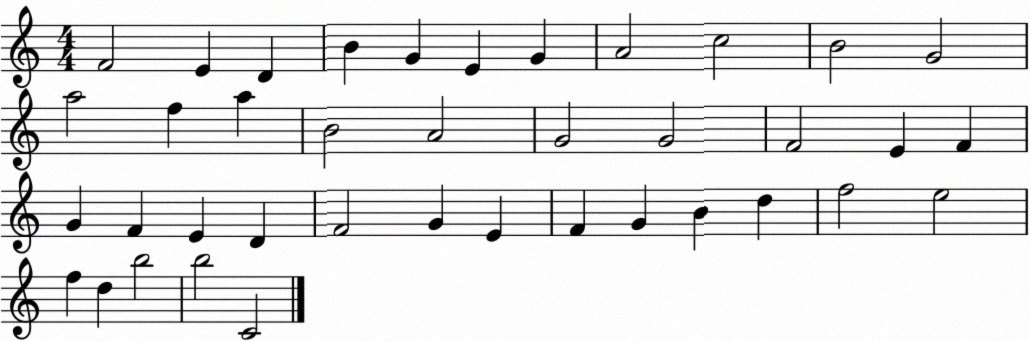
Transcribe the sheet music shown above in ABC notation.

X:1
T:
M:4/4
L:1/8
K:C
F4 E2 D2 | B2 G2 E2 G2 | A4 c4 | B4 G4 |
a4 f2 a2 | B4 A4 | G4 G4 | F4 E2 F2 |
G2 F2 E2 D2 | F4 G2 E2 | F2 G2 B2 d2 | f4 e4 |
f2 d2 b4 | b4 C4 |]